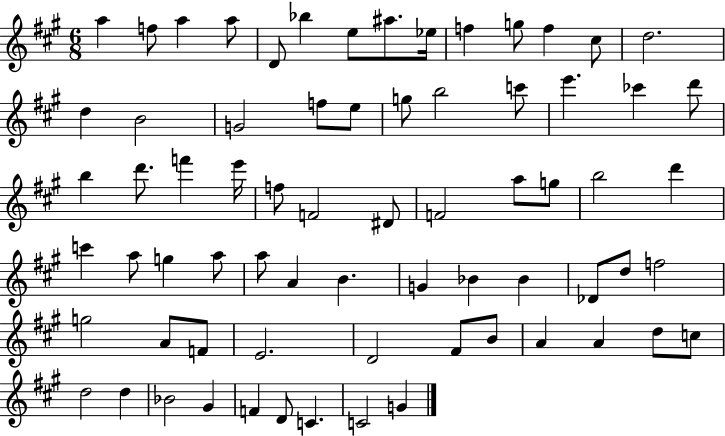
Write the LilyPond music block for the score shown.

{
  \clef treble
  \numericTimeSignature
  \time 6/8
  \key a \major
  a''4 f''8 a''4 a''8 | d'8 bes''4 e''8 ais''8. ees''16 | f''4 g''8 f''4 cis''8 | d''2. | \break d''4 b'2 | g'2 f''8 e''8 | g''8 b''2 c'''8 | e'''4. ces'''4 d'''8 | \break b''4 d'''8. f'''4 e'''16 | f''8 f'2 dis'8 | f'2 a''8 g''8 | b''2 d'''4 | \break c'''4 a''8 g''4 a''8 | a''8 a'4 b'4. | g'4 bes'4 bes'4 | des'8 d''8 f''2 | \break g''2 a'8 f'8 | e'2. | d'2 fis'8 b'8 | a'4 a'4 d''8 c''8 | \break d''2 d''4 | bes'2 gis'4 | f'4 d'8 c'4. | c'2 g'4 | \break \bar "|."
}